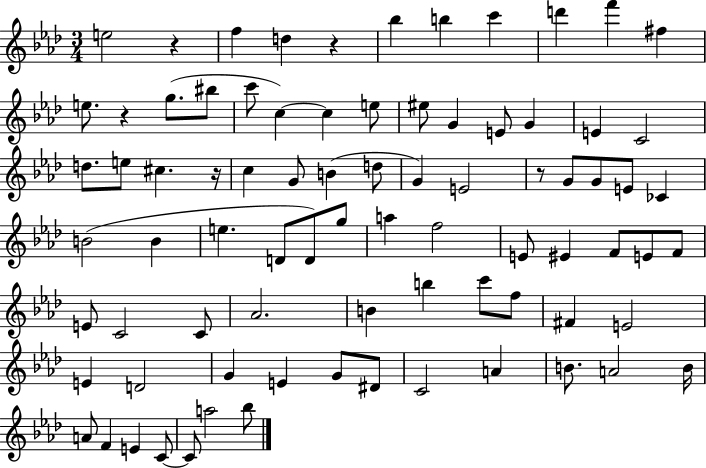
{
  \clef treble
  \numericTimeSignature
  \time 3/4
  \key aes \major
  e''2 r4 | f''4 d''4 r4 | bes''4 b''4 c'''4 | d'''4 f'''4 fis''4 | \break e''8. r4 g''8.( bis''8 | c'''8 c''4~) c''4 e''8 | eis''8 g'4 e'8 g'4 | e'4 c'2 | \break d''8. e''8 cis''4. r16 | c''4 g'8 b'4( d''8 | g'4) e'2 | r8 g'8 g'8 e'8 ces'4 | \break b'2( b'4 | e''4. d'8 d'8) g''8 | a''4 f''2 | e'8 eis'4 f'8 e'8 f'8 | \break e'8 c'2 c'8 | aes'2. | b'4 b''4 c'''8 f''8 | fis'4 e'2 | \break e'4 d'2 | g'4 e'4 g'8 dis'8 | c'2 a'4 | b'8. a'2 b'16 | \break a'8 f'4 e'4 c'8~ | c'8 a''2 bes''8 | \bar "|."
}